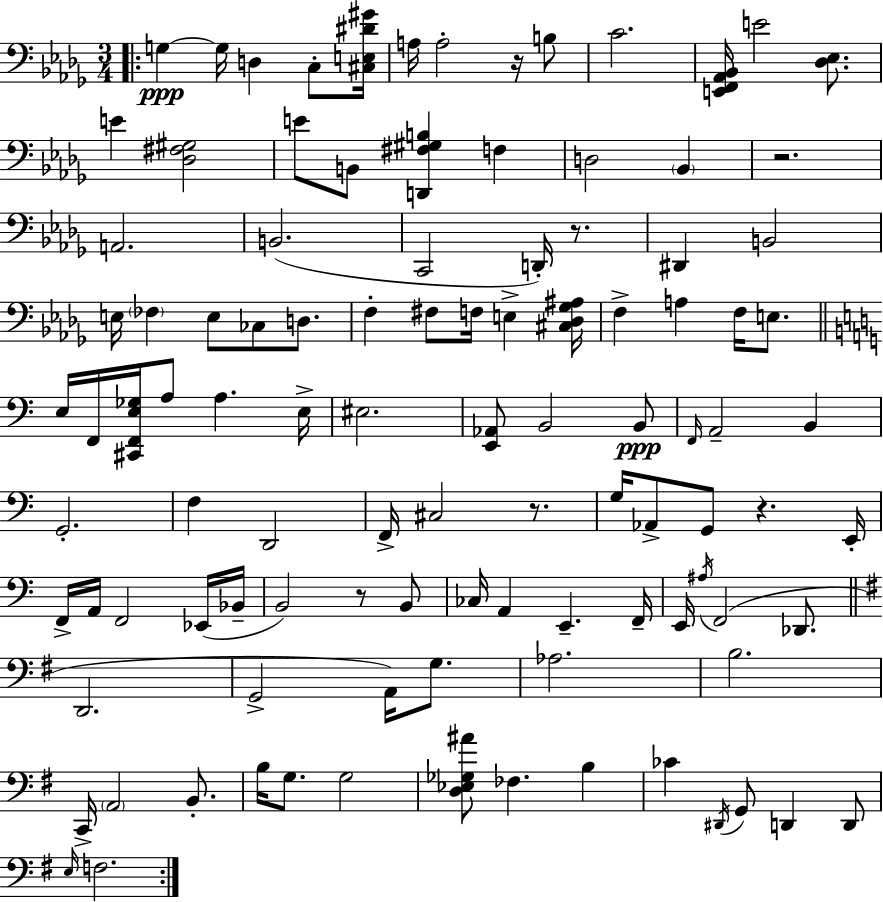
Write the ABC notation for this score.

X:1
T:
M:3/4
L:1/8
K:Bbm clef=bass
|: !ppp!=G,2- =G,/2 =D,2 .C, [^C,=E,^D^G]/2 | =A,/2 .=A,4 z/2 =B, | C6 | [=E,,F,,A,,B,,]/2 =E4 [D,_E,]3/2 |
=E2 [D,^F,^G,]4 | =E =B,, [=D,,^F,^G,=B,]2 =F,2 | =D,4 B,,2 | z6 |
=A,,6 | (=B,,6 | C,,4 .=D,,/2) z3/2 | ^D,,2 =B,,4 |
=E,/2 _F,2 =E, _C, =D,3/2 | .F,2 ^F, =F,/2 !accent!=E,2 [^C,D,G,^A,]/2 | !accent!F,2 =A,2 F,/2 =E,3/2 ||
K:C clef=bass
E,/2 F,,/2 [^C,,F,,E,_G,]/2 A, A,3 !accent!E,/2 | ^E,6 | [E,,_A,,] B,,4 !ppp!B,, | {F,,/2} !tenuto!A,,4 B,,2 |
.G,,6 | F,2 D,,4 | !accent!F,,/2 ^C,4 z3/2 | G,/2 !accent!_A,, G,, z3 .E,,/2 |
!accent!F,,/2 A,,/2 F,,4 (_E,,/2 !tenuto!_B,,/2 | B,,4) z B,, | _C,/2 A,,2 !tenuto!E,,3 !tenuto!F,,/2 | E,,/2 {/^A,/2} (F,,4 _D,,3/2 ||
K:Em clef=bass
D,,6 | !accent!G,,4 A,,/2) G,3/2 | _A,6 | B,6 |
!accent!C,,/2 A,,4 .B,,3/2 | B,/2 G,3/2 G,4 | [D,_E,_G,^A] _F,3 B,2 | _C2 {/^D,,/2} G,, =D,,2 =D,, |
{E,/2} =F,6 :|